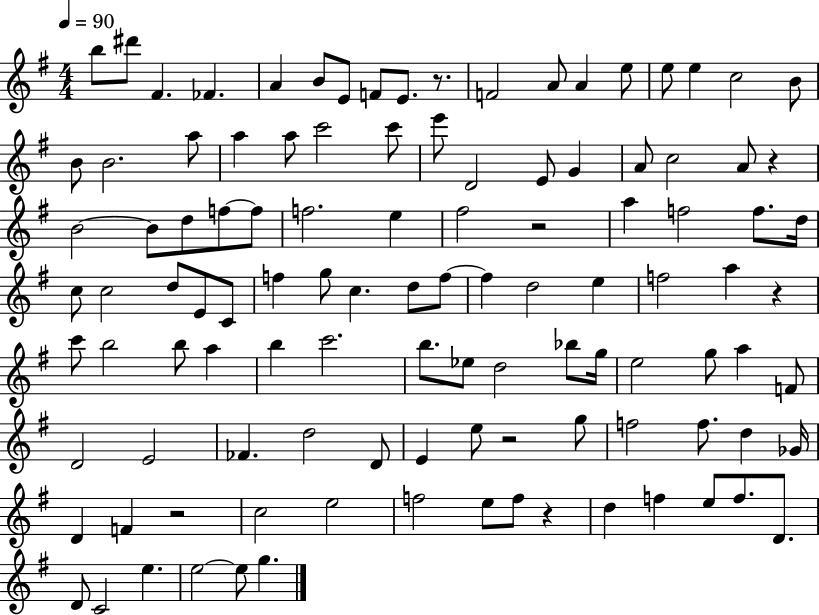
B5/e D#6/e F#4/q. Fb4/q. A4/q B4/e E4/e F4/e E4/e. R/e. F4/h A4/e A4/q E5/e E5/e E5/q C5/h B4/e B4/e B4/h. A5/e A5/q A5/e C6/h C6/e E6/e D4/h E4/e G4/q A4/e C5/h A4/e R/q B4/h B4/e D5/e F5/e F5/e F5/h. E5/q F#5/h R/h A5/q F5/h F5/e. D5/s C5/e C5/h D5/e E4/e C4/e F5/q G5/e C5/q. D5/e F5/e F5/q D5/h E5/q F5/h A5/q R/q C6/e B5/h B5/e A5/q B5/q C6/h. B5/e. Eb5/e D5/h Bb5/e G5/s E5/h G5/e A5/q F4/e D4/h E4/h Fb4/q. D5/h D4/e E4/q E5/e R/h G5/e F5/h F5/e. D5/q Gb4/s D4/q F4/q R/h C5/h E5/h F5/h E5/e F5/e R/q D5/q F5/q E5/e F5/e. D4/e. D4/e C4/h E5/q. E5/h E5/e G5/q.